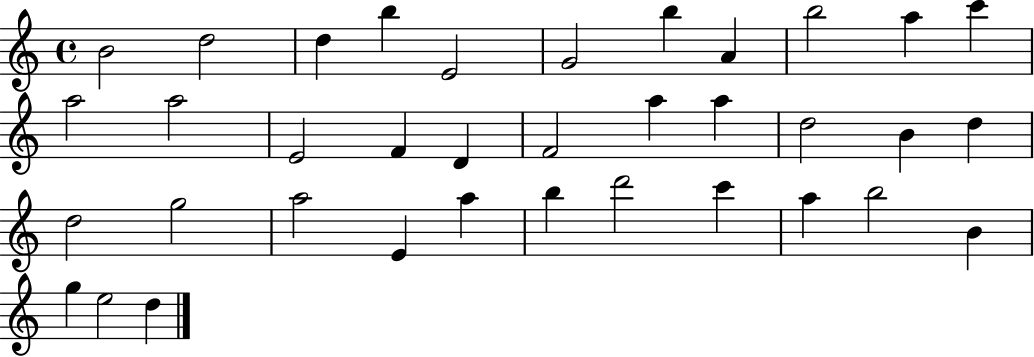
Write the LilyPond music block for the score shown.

{
  \clef treble
  \time 4/4
  \defaultTimeSignature
  \key c \major
  b'2 d''2 | d''4 b''4 e'2 | g'2 b''4 a'4 | b''2 a''4 c'''4 | \break a''2 a''2 | e'2 f'4 d'4 | f'2 a''4 a''4 | d''2 b'4 d''4 | \break d''2 g''2 | a''2 e'4 a''4 | b''4 d'''2 c'''4 | a''4 b''2 b'4 | \break g''4 e''2 d''4 | \bar "|."
}